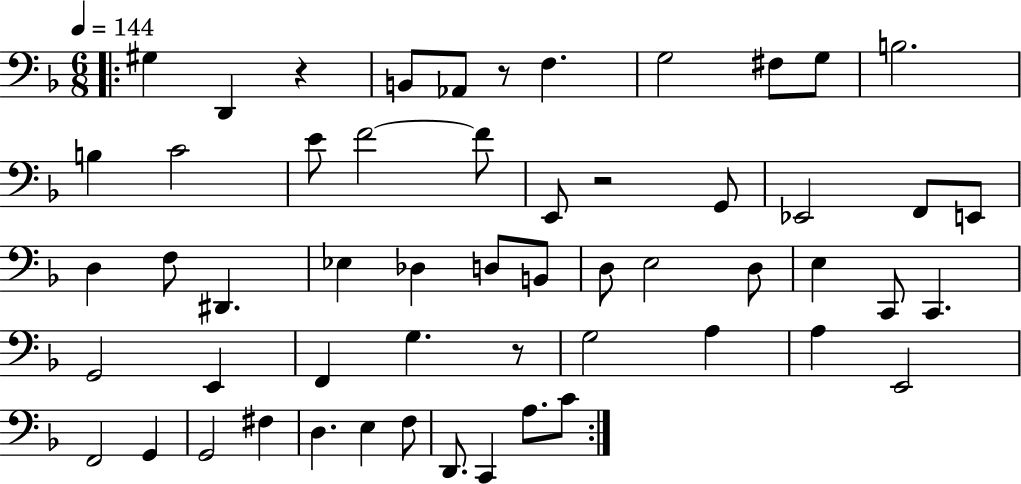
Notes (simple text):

G#3/q D2/q R/q B2/e Ab2/e R/e F3/q. G3/h F#3/e G3/e B3/h. B3/q C4/h E4/e F4/h F4/e E2/e R/h G2/e Eb2/h F2/e E2/e D3/q F3/e D#2/q. Eb3/q Db3/q D3/e B2/e D3/e E3/h D3/e E3/q C2/e C2/q. G2/h E2/q F2/q G3/q. R/e G3/h A3/q A3/q E2/h F2/h G2/q G2/h F#3/q D3/q. E3/q F3/e D2/e. C2/q A3/e. C4/e